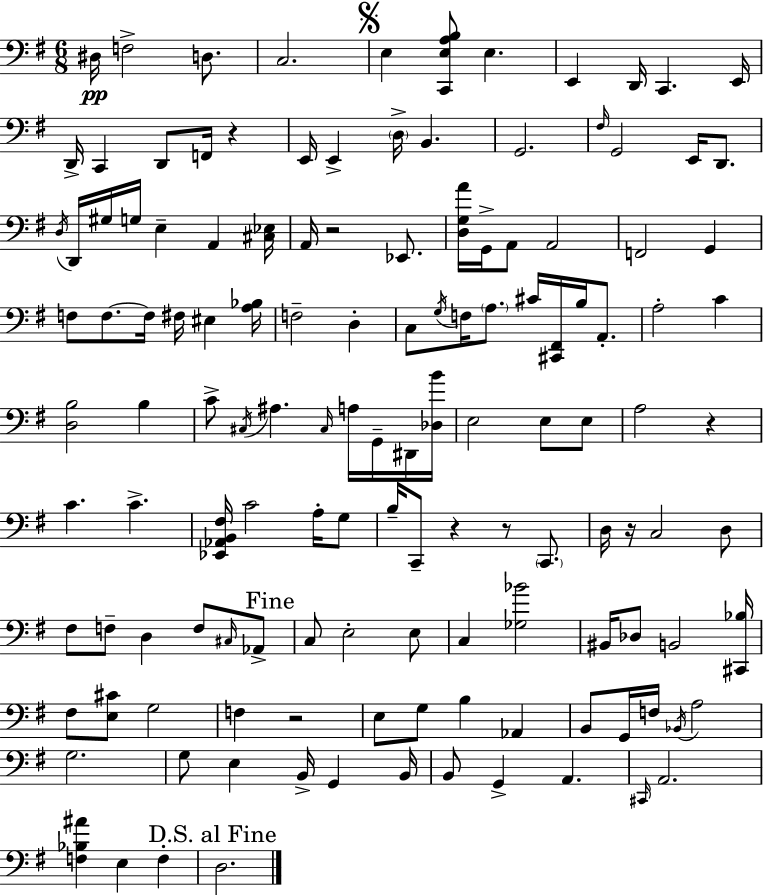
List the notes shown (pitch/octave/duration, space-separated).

D#3/s F3/h D3/e. C3/h. E3/q [C2,E3,A3,B3]/e E3/q. E2/q D2/s C2/q. E2/s D2/s C2/q D2/e F2/s R/q E2/s E2/q D3/s B2/q. G2/h. {F#3/s} G2/h E2/s D2/e. {D3/s} D2/s G#3/s G3/s E3/q A2/q [C#3,Eb3]/s A2/s R/h Eb2/e. [D3,G3,A4]/s G2/s A2/e A2/h F2/h G2/q F3/e F3/e. F3/s F#3/s E#3/q [A3,Bb3]/s F3/h D3/q C3/e {G3/s} F3/s A3/e. C#4/s [C#2,F#2]/s B3/s A2/e. A3/h C4/q [D3,B3]/h B3/q C4/e {C#3/s} A#3/q. {C#3/s} A3/s G2/s D#2/s [Db3,B4]/s E3/h E3/e E3/e A3/h R/q C4/q. C4/q. [Eb2,Ab2,B2,F#3]/s C4/h A3/s G3/e B3/s C2/e R/q R/e C2/e. D3/s R/s C3/h D3/e F#3/e F3/e D3/q F3/e {C#3/s} Ab2/e C3/e E3/h E3/e C3/q [Gb3,Bb4]/h B#2/s Db3/e B2/h [C#2,Bb3]/s F#3/e [E3,C#4]/e G3/h F3/q R/h E3/e G3/e B3/q Ab2/q B2/e G2/s F3/s {Bb2/s} A3/h G3/h. G3/e E3/q B2/s G2/q B2/s B2/e G2/q A2/q. {C#2/s} A2/h. [F3,Bb3,A#4]/q E3/q F3/q D3/h.